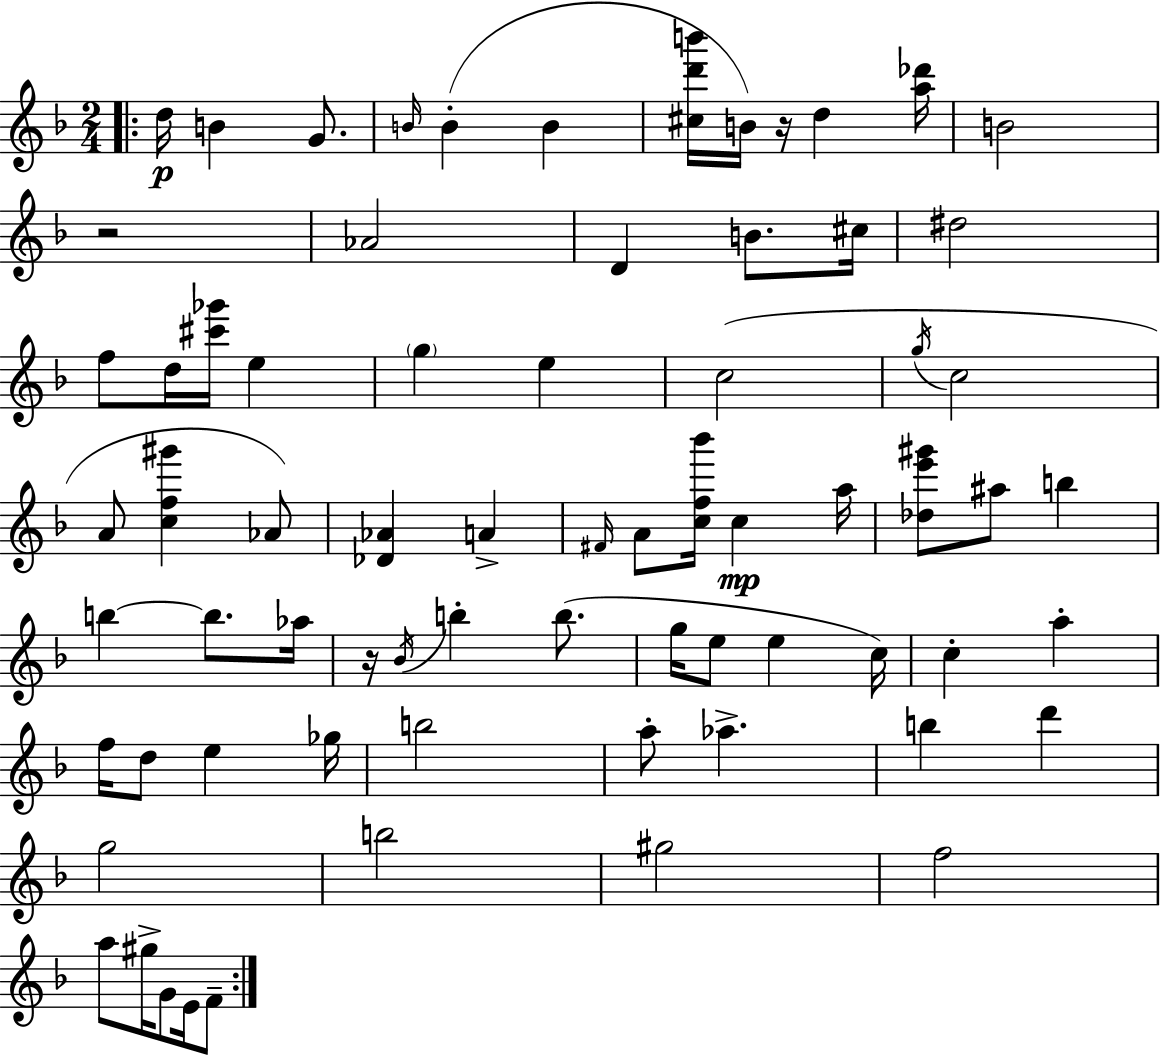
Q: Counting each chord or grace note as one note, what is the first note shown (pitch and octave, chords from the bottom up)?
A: D5